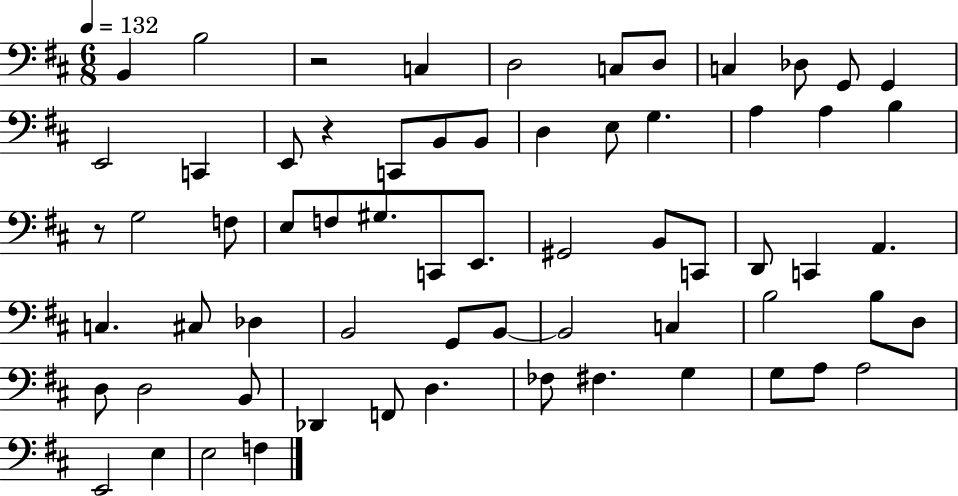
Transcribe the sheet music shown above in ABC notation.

X:1
T:
M:6/8
L:1/8
Q:1/4=132
K:D clef=bass
B,,2 B,4 | z4 =C,2 | D,4 =C, D, | =C,2 _D, G,, G,,2 |
E,,4 =C,,2 | E,, z2 =C,, B,, B,, | D,2 E, G,3 | A,2 A,2 B,2 |
z G,4 =F, | E, =F, ^G,3/2 =C,, E,,3/2 | ^G,,4 B,, =C,, | D,, =C,,2 A,,3 |
=C,3 ^C, _D,2 | B,,4 G,, B,,- | B,,4 =C,2 | B,4 B, D, |
D, D,4 B,, | _D,,2 =F,, =D,3 | _F, ^F,3 G,2 | G, A, A,4 |
E,,4 E,2 | E,4 =F,2 |]